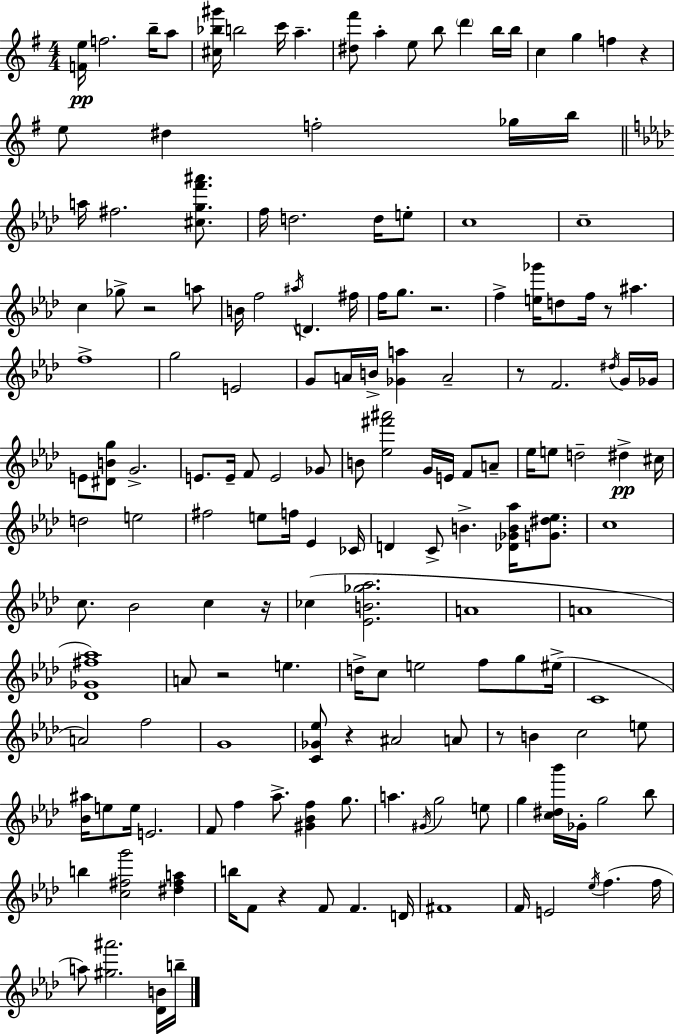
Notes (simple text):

[F4,E5]/s F5/h. B5/s A5/e [C#5,Bb5,G#6]/s B5/h C6/s A5/q. [D#5,F#6]/e A5/q E5/e B5/e D6/q B5/s B5/s C5/q G5/q F5/q R/q E5/e D#5/q F5/h Gb5/s B5/s A5/s F#5/h. [C#5,G5,F6,A#6]/e. F5/s D5/h. D5/s E5/e C5/w C5/w C5/q Gb5/e R/h A5/e B4/s F5/h {A#5/s} D4/q. F#5/s F5/s G5/e. R/h. F5/q [E5,Gb6]/s D5/e F5/s R/e A#5/q. F5/w G5/h E4/h G4/e A4/s B4/s [Gb4,A5]/q A4/h R/e F4/h. {D#5/s} G4/s Gb4/s E4/e [D#4,B4,G5]/e G4/h. E4/e. E4/s F4/e E4/h Gb4/e B4/e [Eb5,F#6,A#6]/h G4/s E4/s F4/e A4/e Eb5/s E5/e D5/h D#5/q C#5/s D5/h E5/h F#5/h E5/e F5/s Eb4/q Cb4/s D4/q C4/e B4/q. [Db4,Gb4,B4,Ab5]/s [G4,D#5,Eb5]/e. C5/w C5/e. Bb4/h C5/q R/s Cb5/q [Eb4,B4,Gb5,Ab5]/h. A4/w A4/w [Db4,Gb4,F#5,Ab5]/w A4/e R/h E5/q. D5/s C5/e E5/h F5/e G5/e E#5/s C4/w A4/h F5/h G4/w [C4,Gb4,Eb5]/e R/q A#4/h A4/e R/e B4/q C5/h E5/e [Bb4,A#5]/s E5/e E5/s E4/h. F4/e F5/q Ab5/e. [G#4,Bb4,F5]/q G5/e. A5/q. {G#4/s} G5/h E5/e G5/q [C5,D#5,Bb6]/s Gb4/s G5/h Bb5/e B5/q [C5,F#5,G6]/h [D#5,F#5,A5]/q B5/s F4/e R/q F4/e F4/q. D4/s F#4/w F4/s E4/h {Eb5/s} F5/q. F5/s A5/e [G#5,A#6]/h. [Db4,B4]/s B5/s